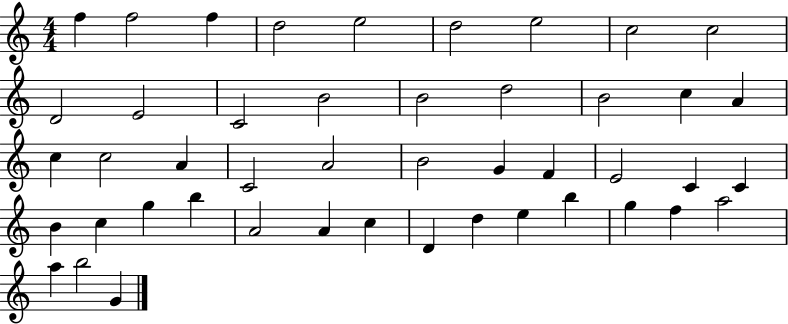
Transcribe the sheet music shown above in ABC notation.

X:1
T:
M:4/4
L:1/8
K:C
f2 f4 f2 | d4 e4 | d4 e4 | c4 c4 |
D4 E4 | C4 B4 | B4 d4 | B4 c2 A2 |
c2 c4 A2 | C4 A4 | B4 G2 F2 | E4 C2 C2 |
B2 c2 g2 b2 | A4 A2 c2 | D2 d2 e2 b2 | g2 f2 a4 |
a2 b4 G2 |]